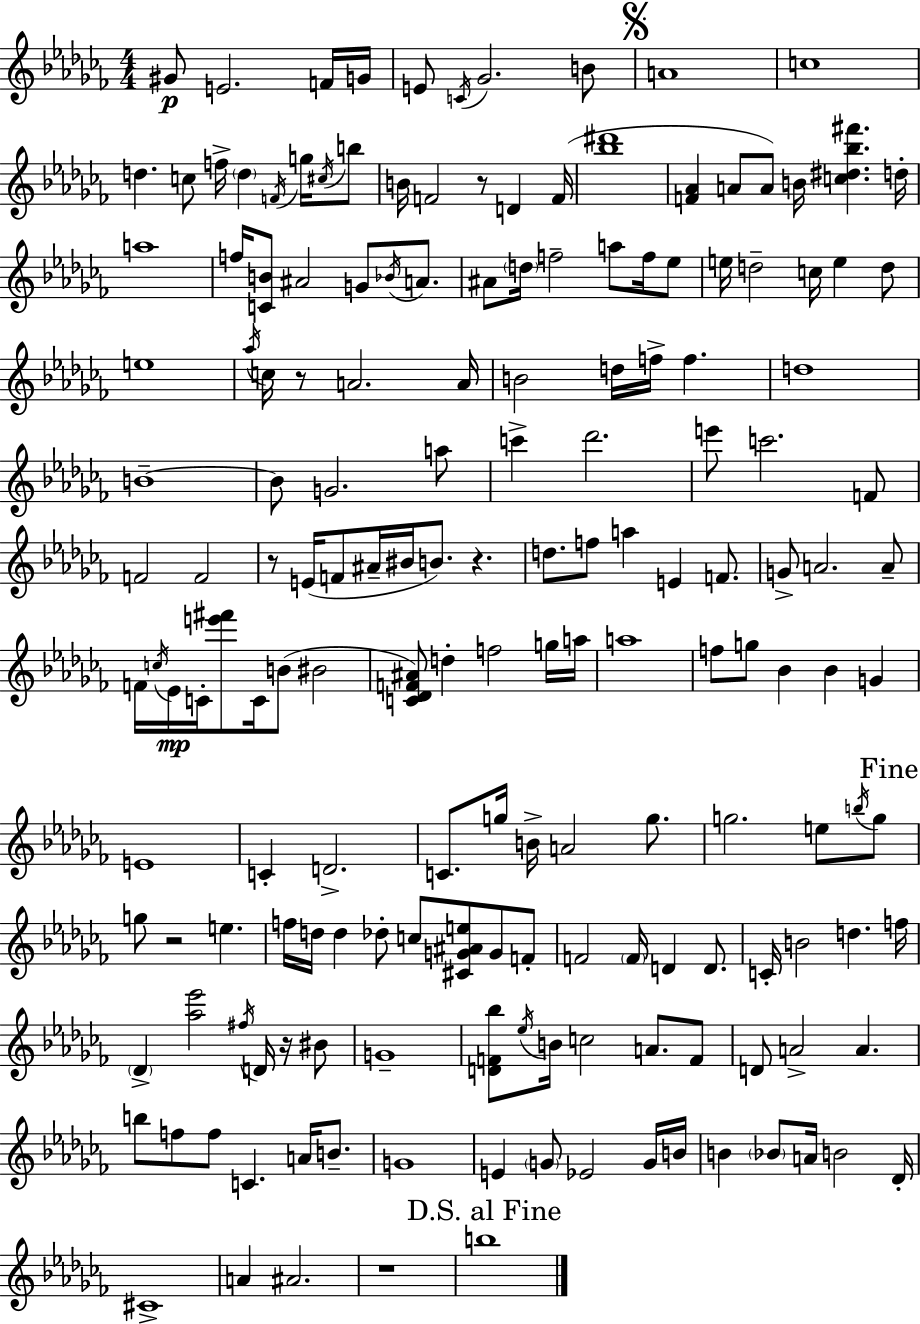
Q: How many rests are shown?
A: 7